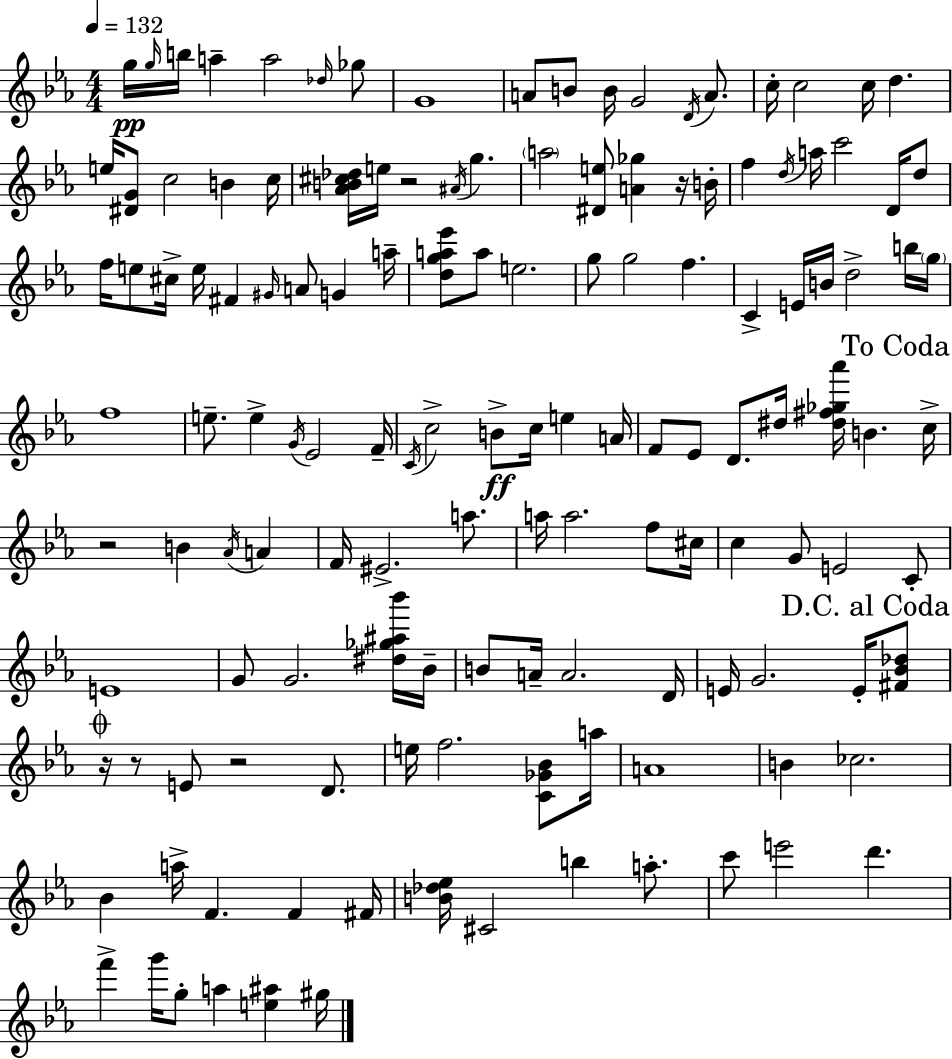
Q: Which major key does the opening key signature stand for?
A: Eb major